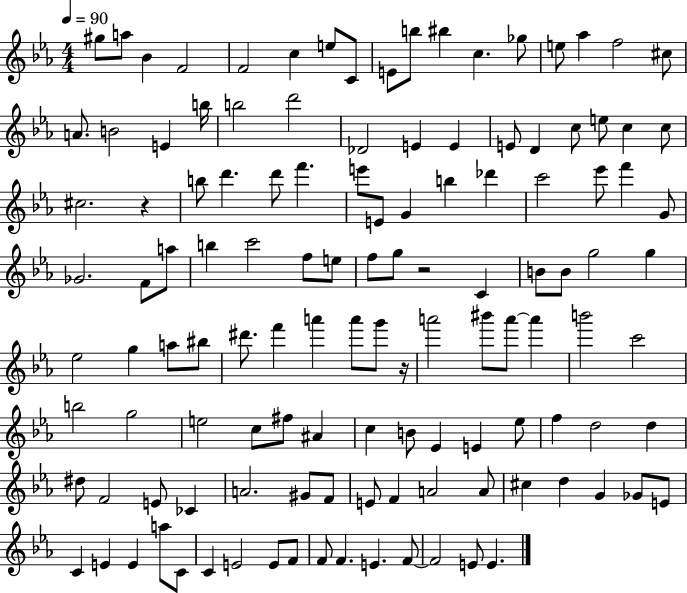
X:1
T:
M:4/4
L:1/8
Q:1/4=90
K:Eb
^g =a B2 F4 | F4 c2 =e C | =E =b ^b2 c3 _g | =e a2 f4 ^c |
=A3/2 =B4 =E2 =b/2 | =b4 d'4 | _D4 =E2 =E2 | =E D2 c =e c2 c |
^c6 z2 | =b d'3 d' f'3 | =e' =E G2 =b2 _d'2 | c'4 e' f'2 G |
_G6 F =a | =b2 c'4 f =e | f g z4 C2 | =B =B g4 g2 |
e4 g2 =a ^b | ^d'3/2 f'2 =a'2 =a' g' z/2 | =a'4 ^b' =a'- =a'2 | =b'4 c'4 |
=b4 g4 | =e4 c ^f ^A2 | c2 =B E2 =E2 _e | f2 d4 d2 |
^d F4 =E _C2 | =A6 ^G F | =E F2 =A4 =A | ^c2 d2 G2 _G =E |
C2 =E2 =E2 =a C | C2 =E4 =E F | F F3 =E3 F- | F4 =E =E3 |]